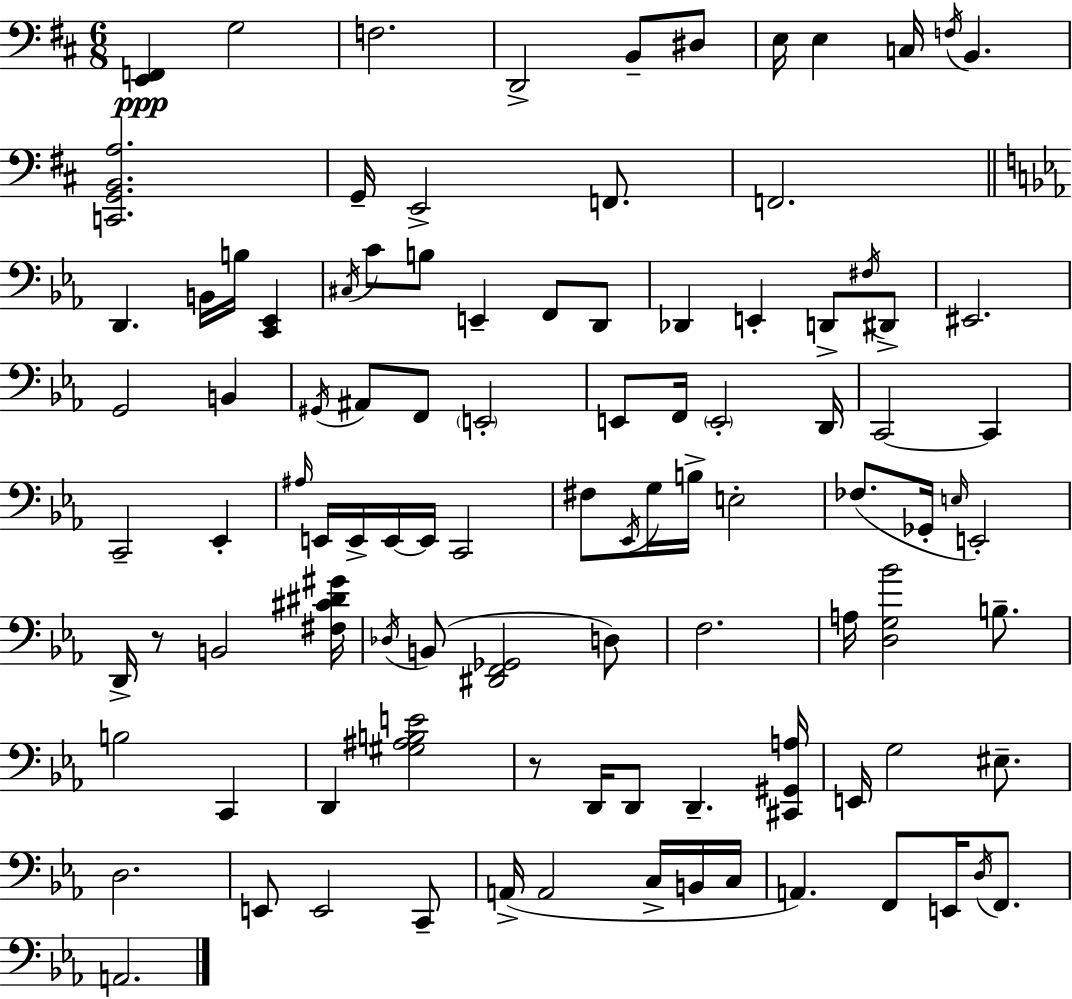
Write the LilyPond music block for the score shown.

{
  \clef bass
  \numericTimeSignature
  \time 6/8
  \key d \major
  <e, f,>4\ppp g2 | f2. | d,2-> b,8-- dis8 | e16 e4 c16 \acciaccatura { f16 } b,4. | \break <c, g, b, a>2. | g,16-- e,2-> f,8. | f,2. | \bar "||" \break \key ees \major d,4. b,16 b16 <c, ees,>4 | \acciaccatura { cis16 } c'8 b8 e,4-- f,8 d,8 | des,4 e,4-. d,8-> \acciaccatura { fis16 } dis,8-> | eis,2. | \break g,2 b,4 | \acciaccatura { gis,16 } ais,8 f,8 \parenthesize e,2-. | e,8 f,16 \parenthesize e,2-. d,16 | c,2~ c,4 | \break c,2-- ees,4-. | \grace { ais16 } e,16 e,16-> e,16~ e,16 c,2 | fis8 \acciaccatura { ees,16 } g16 b16-> e2-. | fes8.( ges,16-. \grace { e16 } e,2-.) | \break d,16-> r8 b,2 <fis cis' dis' gis'>16 | \acciaccatura { des16 }( b,8 <dis, f, ges,>2 d8) | f2. | a16 <d g bes'>2 b8.-- | \break b2 c,4 | d,4 <gis ais b e'>2 | r8 d,16 d,8 d,4.-- <cis, gis, a>16 | e,16 g2 eis8.-- | \break d2. | e,8 e,2 c,8-- | a,16->( a,2 c16-> b,16 c16 | a,4.) f,8 e,16 \acciaccatura { d16 } f,8. | \break a,2. | \bar "|."
}